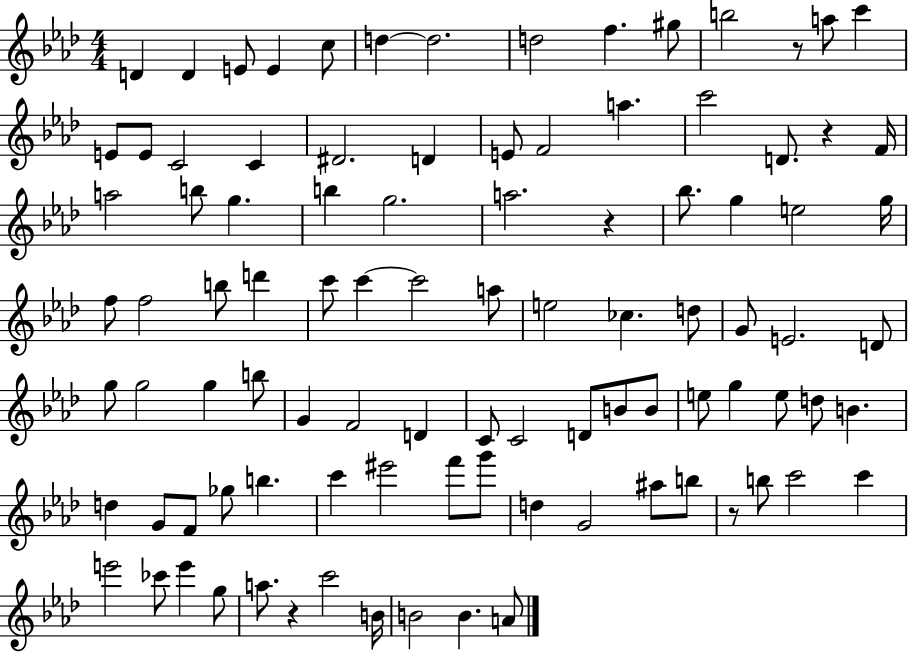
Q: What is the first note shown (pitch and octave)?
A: D4